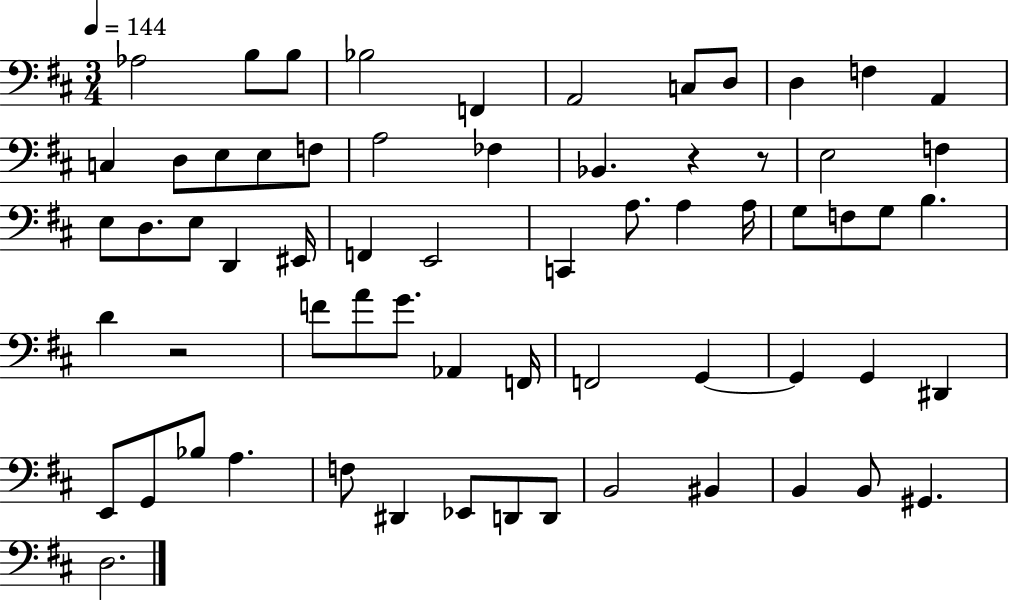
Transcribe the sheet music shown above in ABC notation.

X:1
T:
M:3/4
L:1/8
Q:1/4=144
K:D clef=bass
_A,4 B, B, | _B,4 =F,,2 | A,,4 =C, D, | D,2 =F,2 A,,2 |
=C,2 D, E, E, =F, | A,4 _F,2 | _B,,3 z2 z | E,4 =F,2 |
E, D,3/2 E, D,,2 ^E,,/2 | =F,,2 E,,4 | =C,,2 A,3/2 A,2 A,/2 | G, =F, G, B,3 |
D2 z4 | =F A G3/2 _A,,2 =F,,/2 | =F,,4 G,,2- | G,,2 G,,2 ^D,,2 |
E,, G,, _B, A,3 | =F, ^D,,2 _E,, =D,, =D,, | B,,4 ^B,,2 | B,,2 B,, ^G,,3 |
D,6 |]